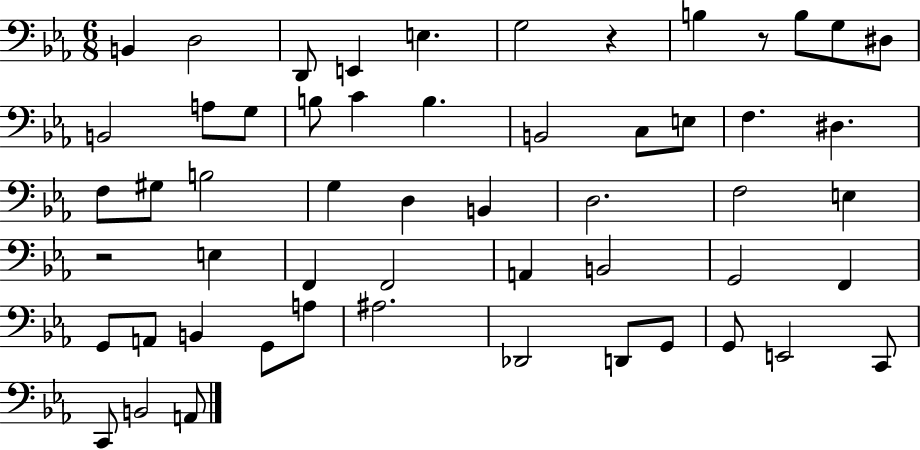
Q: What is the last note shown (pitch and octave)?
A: A2